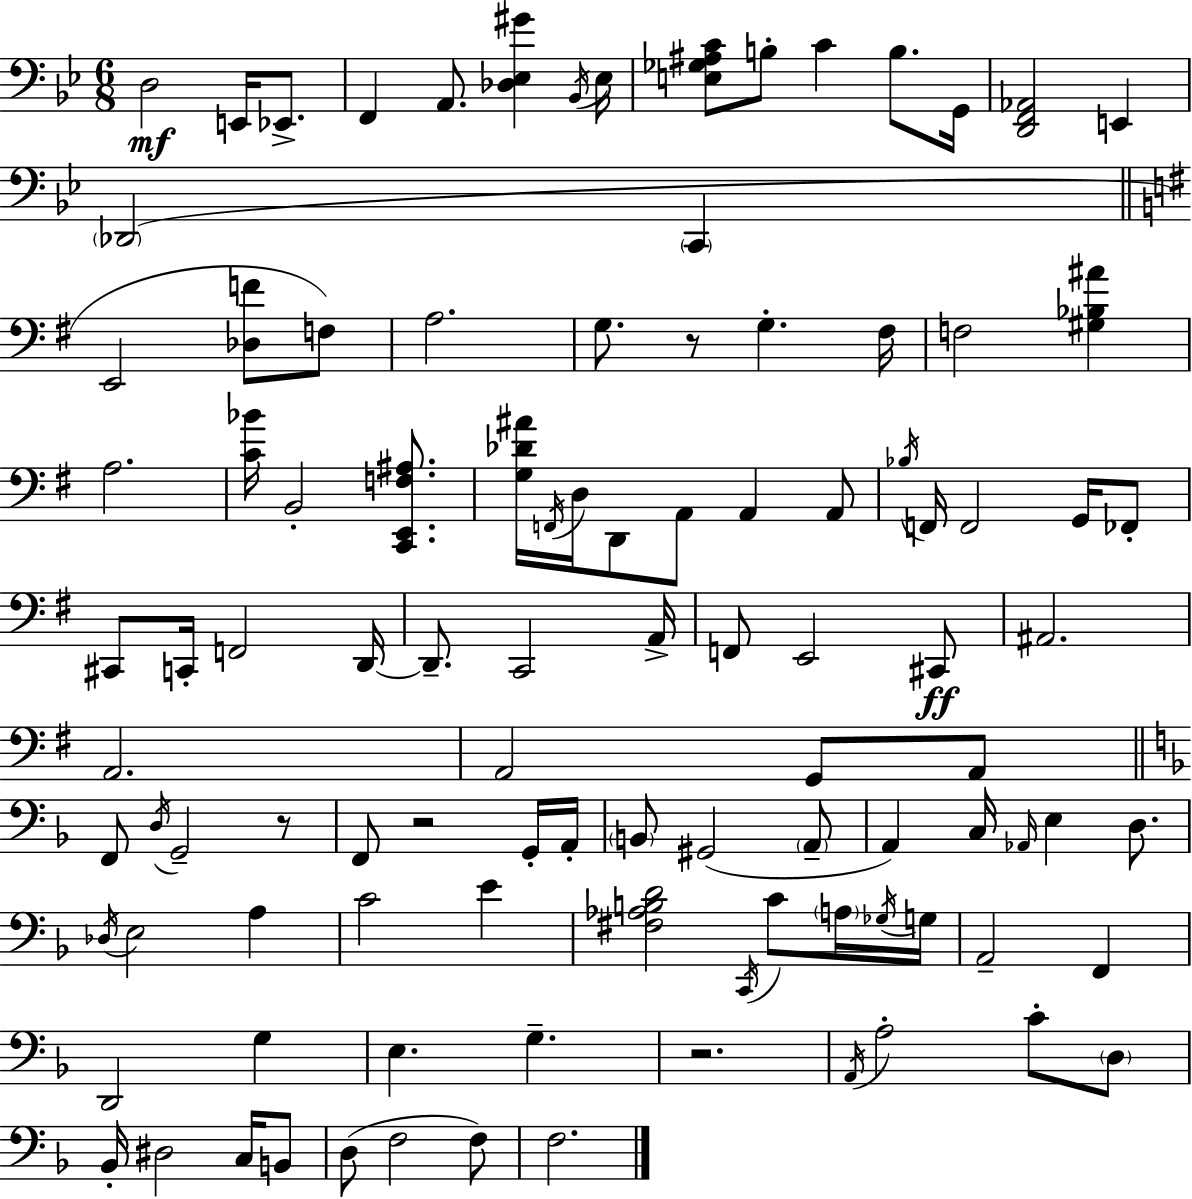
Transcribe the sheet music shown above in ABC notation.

X:1
T:
M:6/8
L:1/8
K:Bb clef=bass
!mf!D,4 =E,,/2 !accent!_E,,3/2 | F,,2 A,,3/2 [_D,E,^G]2 {/B,,/2} E,/2 | [=E,_G,^A,C] .=B, C2 =B,3/2 =G,,/2 | [D,,F,,_A,,]4 =E,,2 |
(_D,,4 C,,2 ||
K:Em clef=bass
E,,4 [_D,=F] =F,) | A,6 | G,3/2 z .G,3 F,/2 | =F,4 [^G,_B,^A]2 |
A,6 | [C_B]/2 .=B,,4 [C,,E,,=F,^A,]3/2 | [G,_D^A]/2 {/=F,,/2} =D,/2 =D,, =A,, =A,,2 =A,, | {/_B,/2} =F,,/2 =F,,4 G,,/2 ._F,, |
^C,, .=C,,/2 =F,,4 D,,/2- | !tenuto!D,,3/2 C,,4 !accent!A,,/2 | =F,, E,,4 !ff!^C,, | ^A,,6 |
A,,6 | A,,4 G,, A,, ||
K:F clef=bass
F,, {/D,/2} !tenuto!G,,4 z | F,, z4 .G,,/2 .A,,/2 | =B,, (^G,,4 !tenuto!A,, | A,,2) C,/2 {_A,,/2} E,2 D,3/2 |
{/_D,/2} E,4 A,2 | C4 E2 | [^F,_A,=B,D]4 {/C,,/2} C =A,/2 {/_G,/2} =G,/2 | !tenuto!A,,4 F,,2 |
D,,4 G,2 | E,3 !tenuto!G,3 | z6 | {/A,,/2} .A,4 .C D, |
.B,,/2 ^D,4 C,/2 =B,, | (D, F,4 F,) | F,6 |]